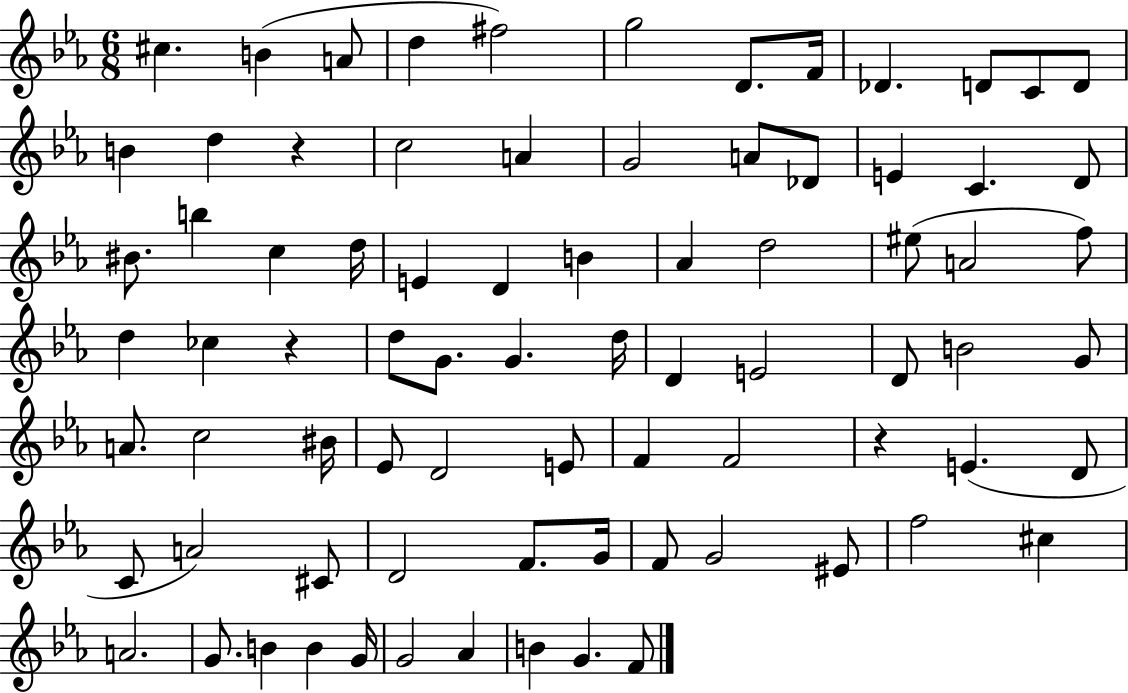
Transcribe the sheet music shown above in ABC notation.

X:1
T:
M:6/8
L:1/8
K:Eb
^c3 (=B2 =A | d2 ^f4) | g4 D3/2 F/2 | _D3 =D C =D |
=B2 d2 z2 | c4 =A2 | G4 =A _D | =E2 C3 D |
^B3/2 =b2 c2 d/2 | =E2 D2 =B2 | A2 d4 | (^e =A4 f) |
d2 _c2 z2 | d G3/2 G3 d/2 | D2 =E4 | D =B4 G |
=A3/2 c4 ^B/2 | E D4 =E | F2 F4 | z2 (=E3 D |
C =A4) ^C | D4 F3/2 G/2 | F G4 ^E | f4 ^c2 |
=A6 | G3/2 =B2 =B2 G/2 | G4 A2 | =B2 G3 F |]